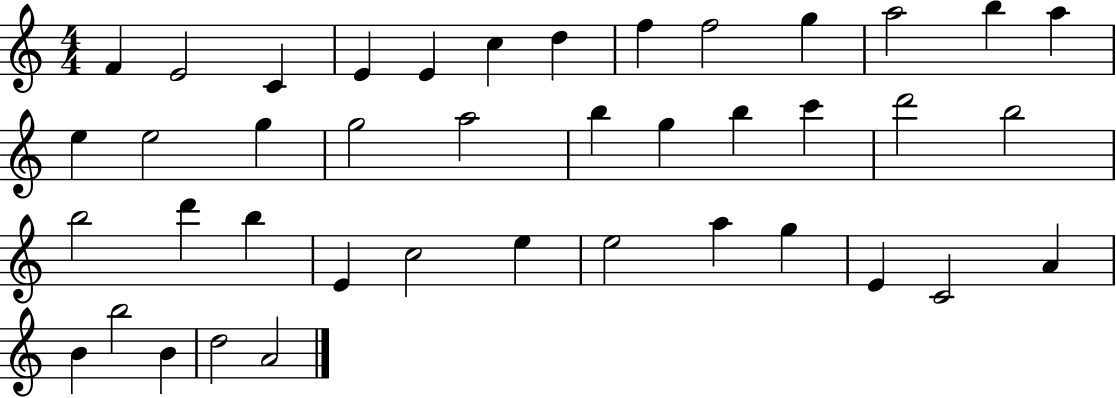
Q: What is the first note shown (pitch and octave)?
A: F4